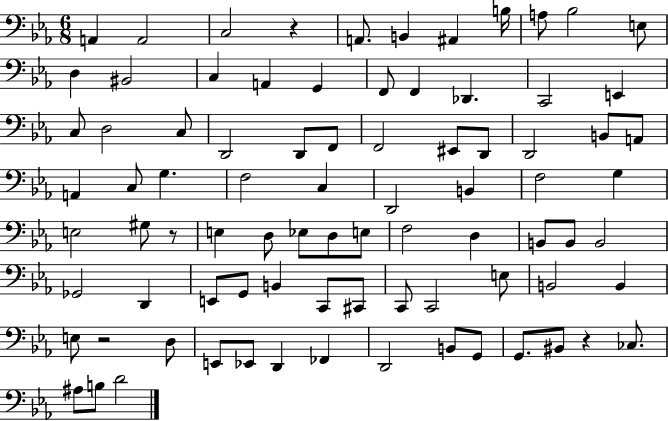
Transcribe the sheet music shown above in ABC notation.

X:1
T:
M:6/8
L:1/8
K:Eb clef=bass
=A,,2 =A,,4 | C,4 z2 | =A,,3/2 =B,,2 ^A,,2 =B,/2 | =A, B,4 =E, |
D,2 ^B,,4 | C,2 =A,,2 G,,2 | F,, F,,2 _D,,3 | C,,4 =E,,2 |
C, D,4 C, | D,,4 D,, F,, | F,,4 ^E,, D,, | D,,4 =B,, =A,, |
=A,,2 C, G,3 | F,4 C,2 | D,,4 =B,,2 | F,4 G,2 |
=E,4 ^G, z | =E,2 D, _E, D, =E, | F,4 D,2 | =B,, =B,, =B,,4 |
_G,,4 D,,2 | =E,, G,, =B,,2 C,, ^C,, | C,, C,,4 =E, | =B,,4 =B,,2 |
=E, z4 D, | =E,, _E,, D,,2 _F,,2 | D,,4 =B,, G,, | G,,3/2 ^B,, z2 _C,3/2 |
^A, =B, D4 |]